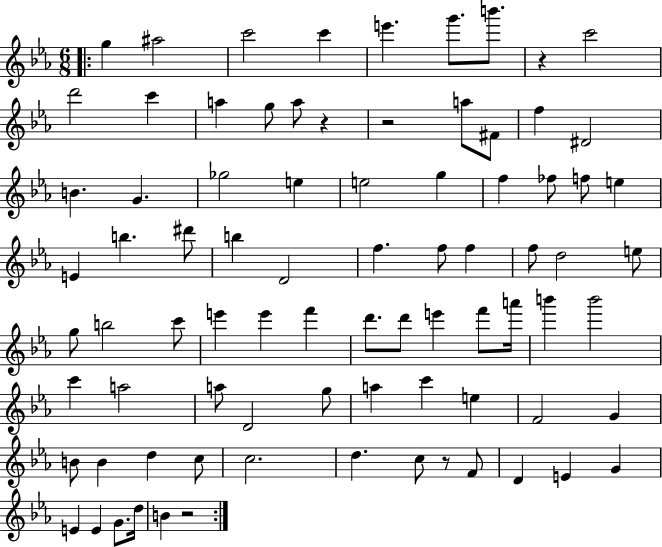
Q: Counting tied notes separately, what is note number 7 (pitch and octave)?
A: B6